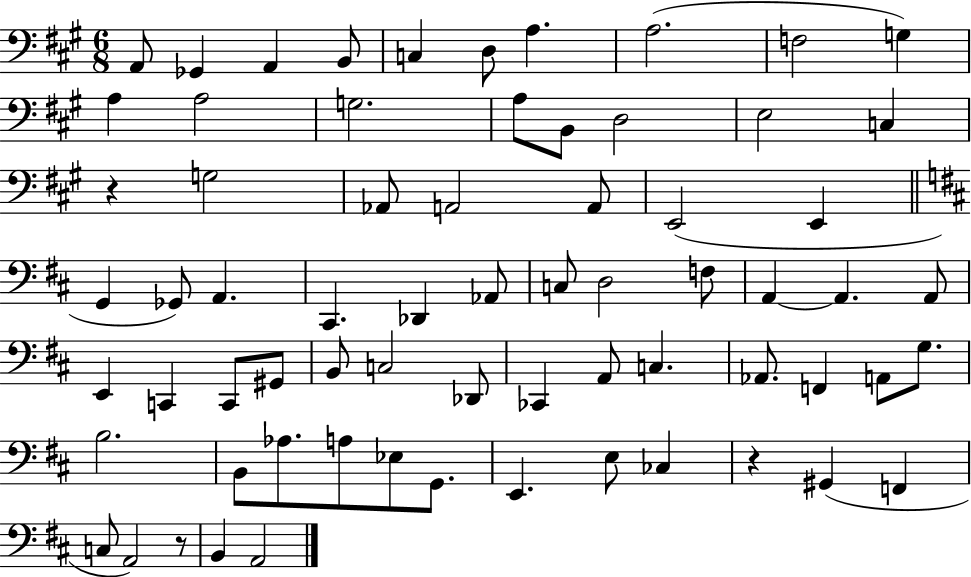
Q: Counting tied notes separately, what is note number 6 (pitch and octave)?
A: D3